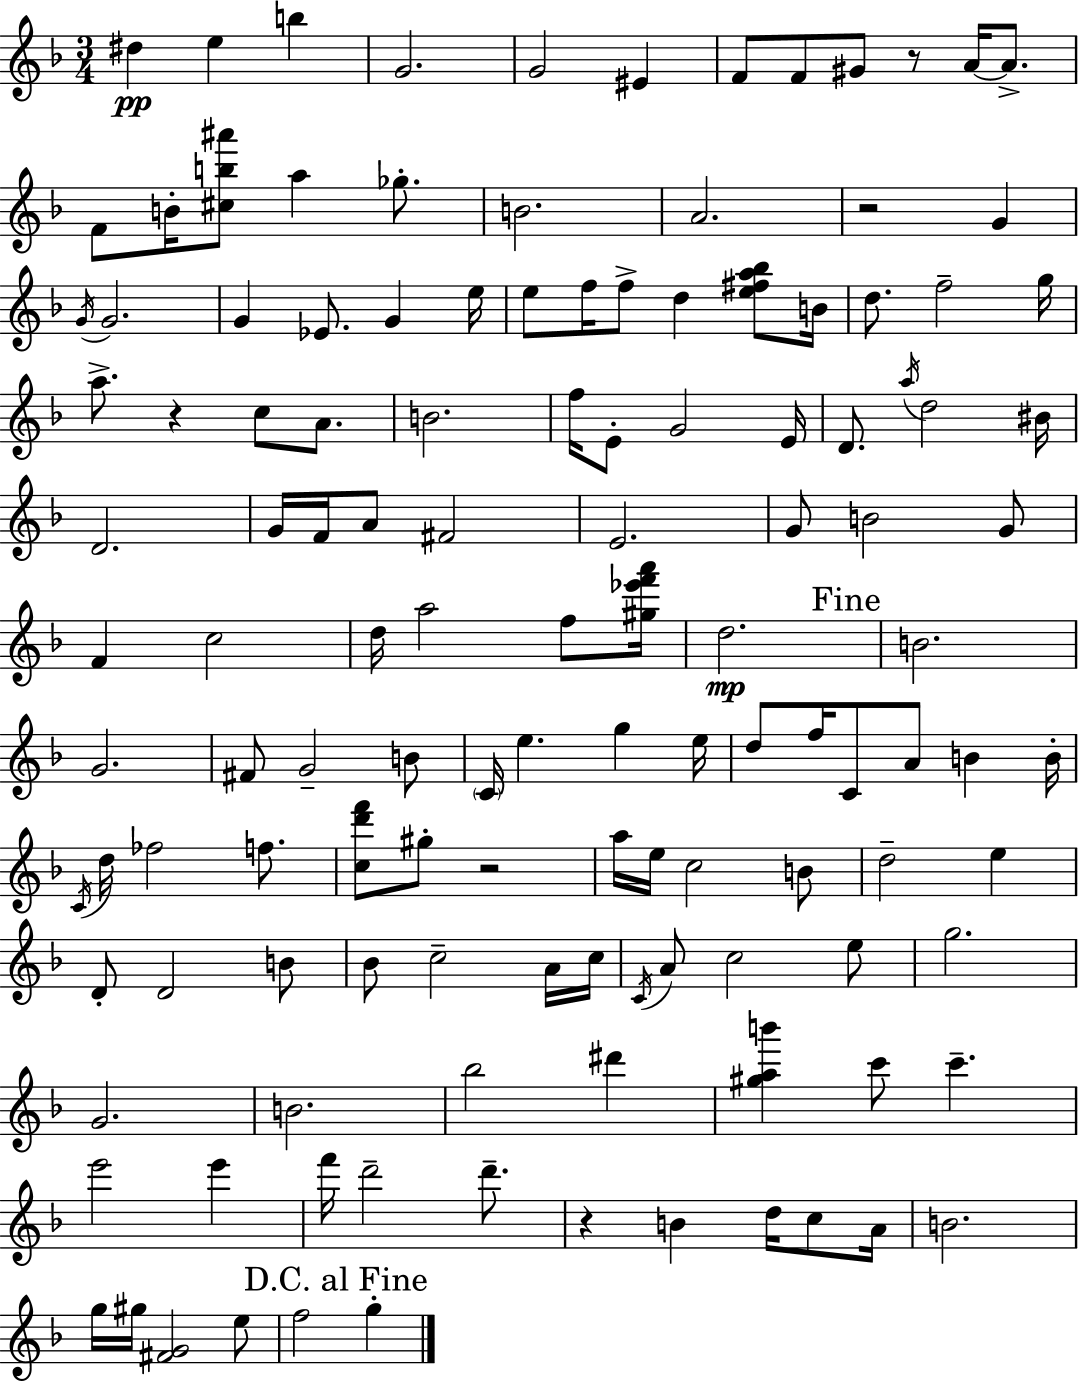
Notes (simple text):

D#5/q E5/q B5/q G4/h. G4/h E#4/q F4/e F4/e G#4/e R/e A4/s A4/e. F4/e B4/s [C#5,B5,A#6]/e A5/q Gb5/e. B4/h. A4/h. R/h G4/q {G4/s} G4/h. G4/q Eb4/e. G4/q E5/s E5/e F5/s F5/e D5/q [E5,F#5,A5,Bb5]/e B4/s D5/e. F5/h G5/s A5/e. R/q C5/e A4/e. B4/h. F5/s E4/e G4/h E4/s D4/e. {A5/s} D5/h B#4/s D4/h. G4/s F4/s A4/e F#4/h E4/h. G4/e B4/h G4/e F4/q C5/h D5/s A5/h F5/e [G#5,Eb6,F6,A6]/s D5/h. B4/h. G4/h. F#4/e G4/h B4/e C4/s E5/q. G5/q E5/s D5/e F5/s C4/e A4/e B4/q B4/s {C4/s} D5/s Fb5/h F5/e. [C5,D6,F6]/e G#5/e R/h A5/s E5/s C5/h B4/e D5/h E5/q D4/e D4/h B4/e Bb4/e C5/h A4/s C5/s {C4/s} A4/e C5/h E5/e G5/h. G4/h. B4/h. Bb5/h D#6/q [G#5,A5,B6]/q C6/e C6/q. E6/h E6/q F6/s D6/h D6/e. R/q B4/q D5/s C5/e A4/s B4/h. G5/s G#5/s [F#4,G4]/h E5/e F5/h G5/q